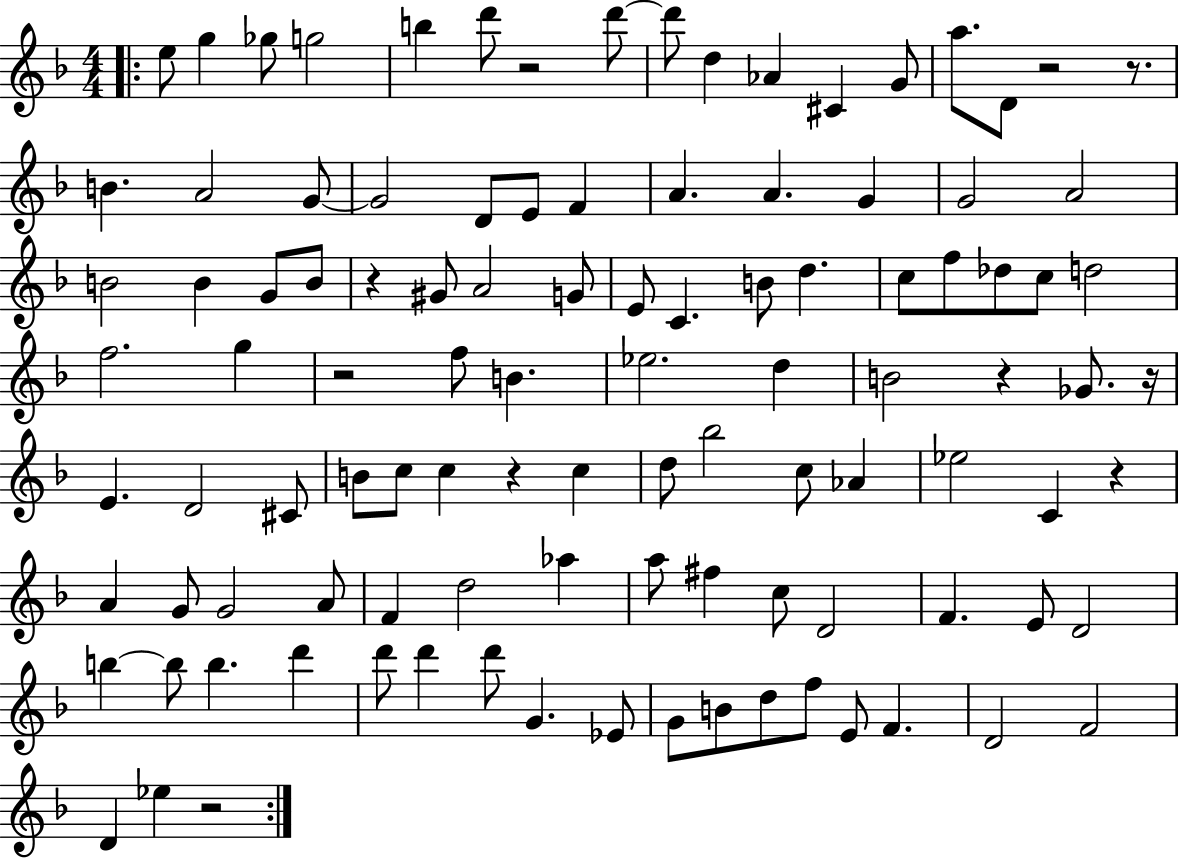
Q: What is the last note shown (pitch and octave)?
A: Eb5